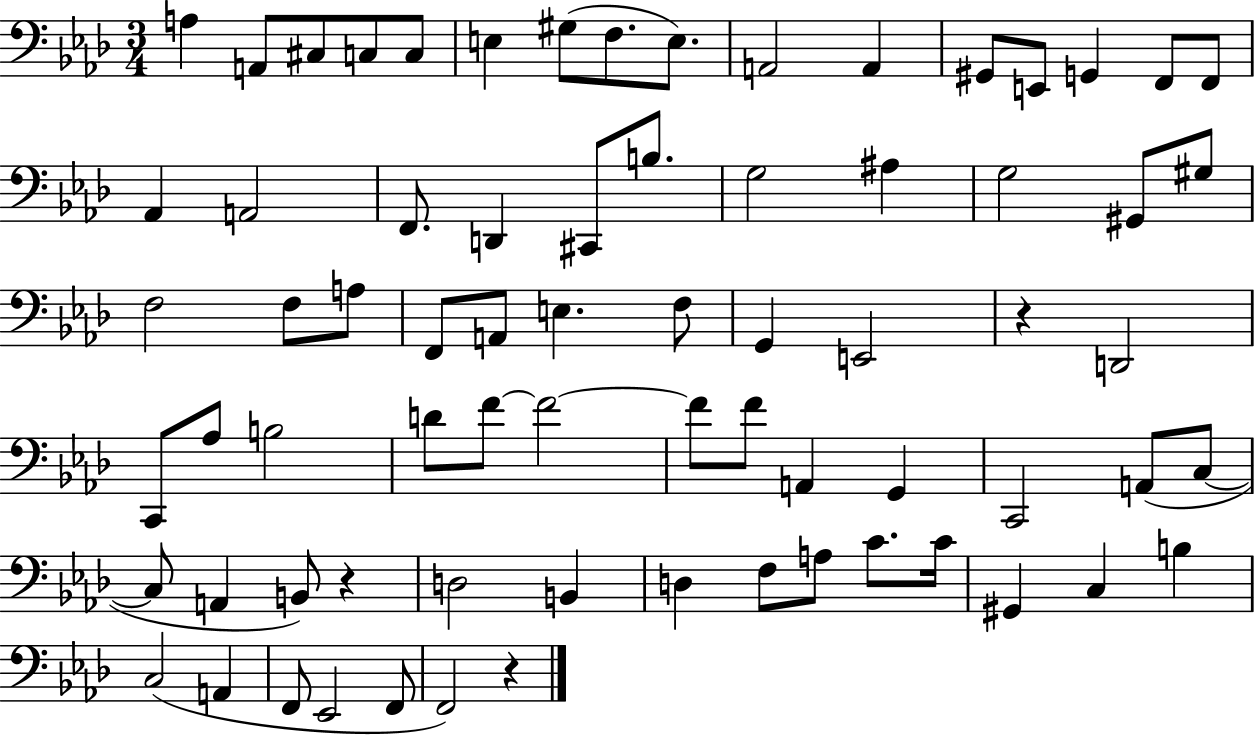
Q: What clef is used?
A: bass